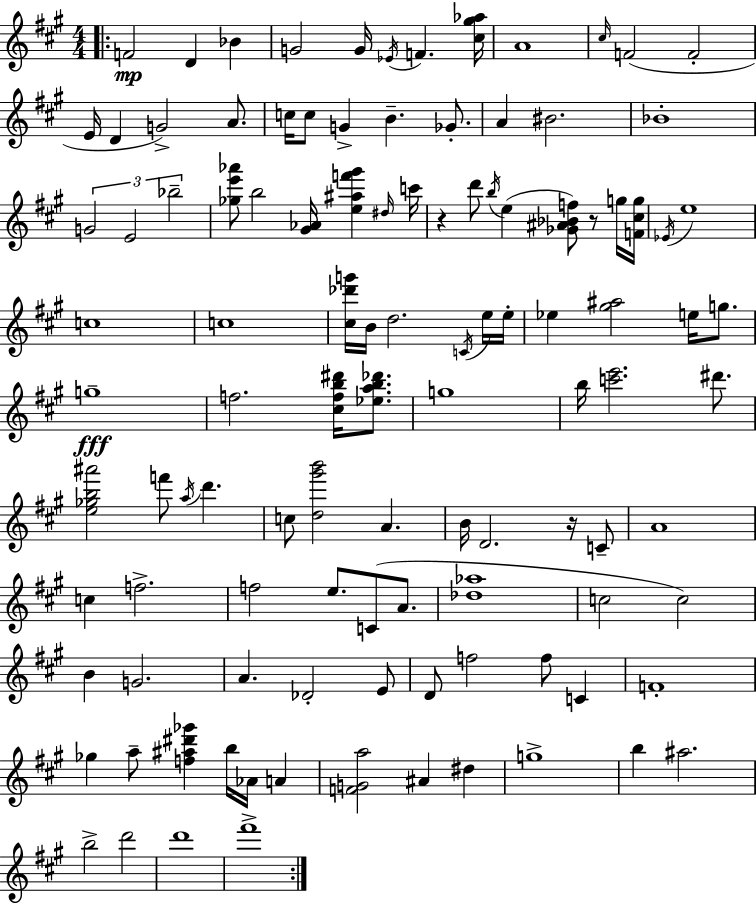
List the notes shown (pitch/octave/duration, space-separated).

F4/h D4/q Bb4/q G4/h G4/s {Eb4/s} F4/q. [C#5,G#5,Ab5]/s A4/w {C#5/s} F4/h F4/h E4/s D4/q G4/h A4/e. C5/s C5/e G4/q B4/q. Gb4/e. A4/q B#4/h. Bb4/w 3(G4/h E4/h Bb5/h) [Gb5,E6,Ab6]/e B5/h [G#4,Ab4]/s [E5,A#5,F6,G#6]/q {D#5/s} C6/s R/q D6/e {B5/s} E5/q [Gb4,A#4,Bb4,F5]/e R/e G5/s [F4,C#5,G5]/s {Eb4/s} E5/w C5/w C5/w [C#5,Db6,G6]/s B4/s D5/h. {C4/s} E5/s E5/s Eb5/q [G#5,A#5]/h E5/s G5/e. G5/w F5/h. [C#5,F5,B5,D#6]/s [Eb5,A5,B5,Db6]/e. G5/w B5/s [C6,E6]/h. D#6/e. [E5,Gb5,B5,A#6]/h F6/e {A5/s} D6/q. C5/e [D5,G#6,B6]/h A4/q. B4/s D4/h. R/s C4/e A4/w C5/q F5/h. F5/h E5/e. C4/e A4/e. [Db5,Ab5]/w C5/h C5/h B4/q G4/h. A4/q. Db4/h E4/e D4/e F5/h F5/e C4/q F4/w Gb5/q A5/e [F5,A#5,D#6,Gb6]/q B5/s Ab4/s A4/q [F4,G4,A5]/h A#4/q D#5/q G5/w B5/q A#5/h. B5/h D6/h D6/w F#6/w